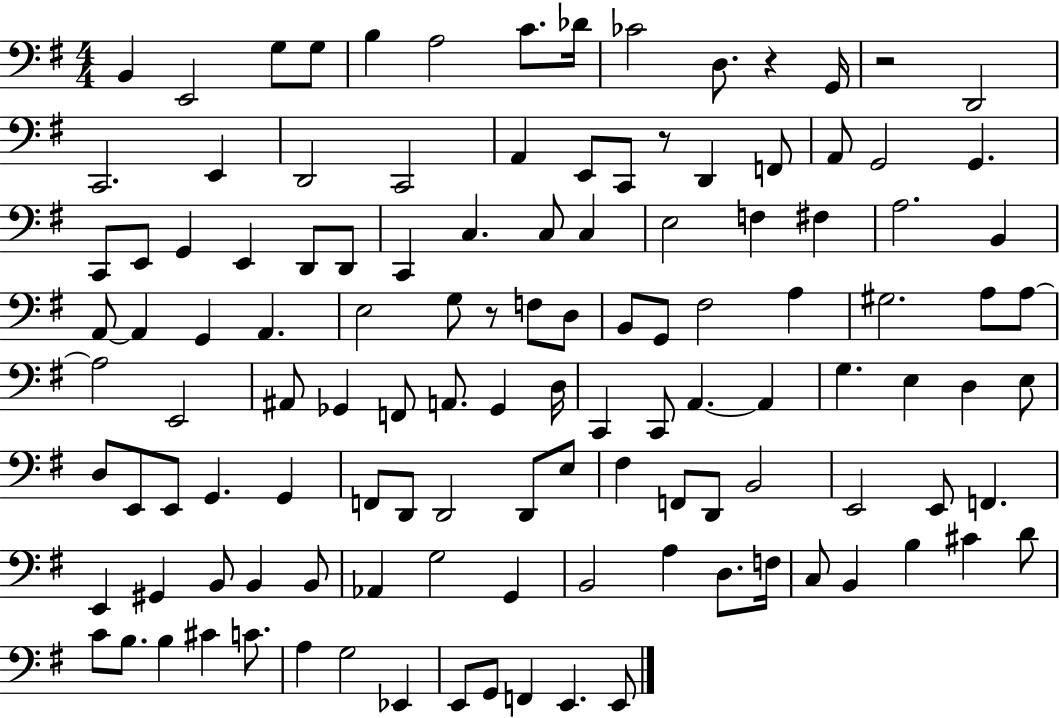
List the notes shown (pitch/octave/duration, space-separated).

B2/q E2/h G3/e G3/e B3/q A3/h C4/e. Db4/s Cb4/h D3/e. R/q G2/s R/h D2/h C2/h. E2/q D2/h C2/h A2/q E2/e C2/e R/e D2/q F2/e A2/e G2/h G2/q. C2/e E2/e G2/q E2/q D2/e D2/e C2/q C3/q. C3/e C3/q E3/h F3/q F#3/q A3/h. B2/q A2/e A2/q G2/q A2/q. E3/h G3/e R/e F3/e D3/e B2/e G2/e F#3/h A3/q G#3/h. A3/e A3/e A3/h E2/h A#2/e Gb2/q F2/e A2/e. Gb2/q D3/s C2/q C2/e A2/q. A2/q G3/q. E3/q D3/q E3/e D3/e E2/e E2/e G2/q. G2/q F2/e D2/e D2/h D2/e E3/e F#3/q F2/e D2/e B2/h E2/h E2/e F2/q. E2/q G#2/q B2/e B2/q B2/e Ab2/q G3/h G2/q B2/h A3/q D3/e. F3/s C3/e B2/q B3/q C#4/q D4/e C4/e B3/e. B3/q C#4/q C4/e. A3/q G3/h Eb2/q E2/e G2/e F2/q E2/q. E2/e